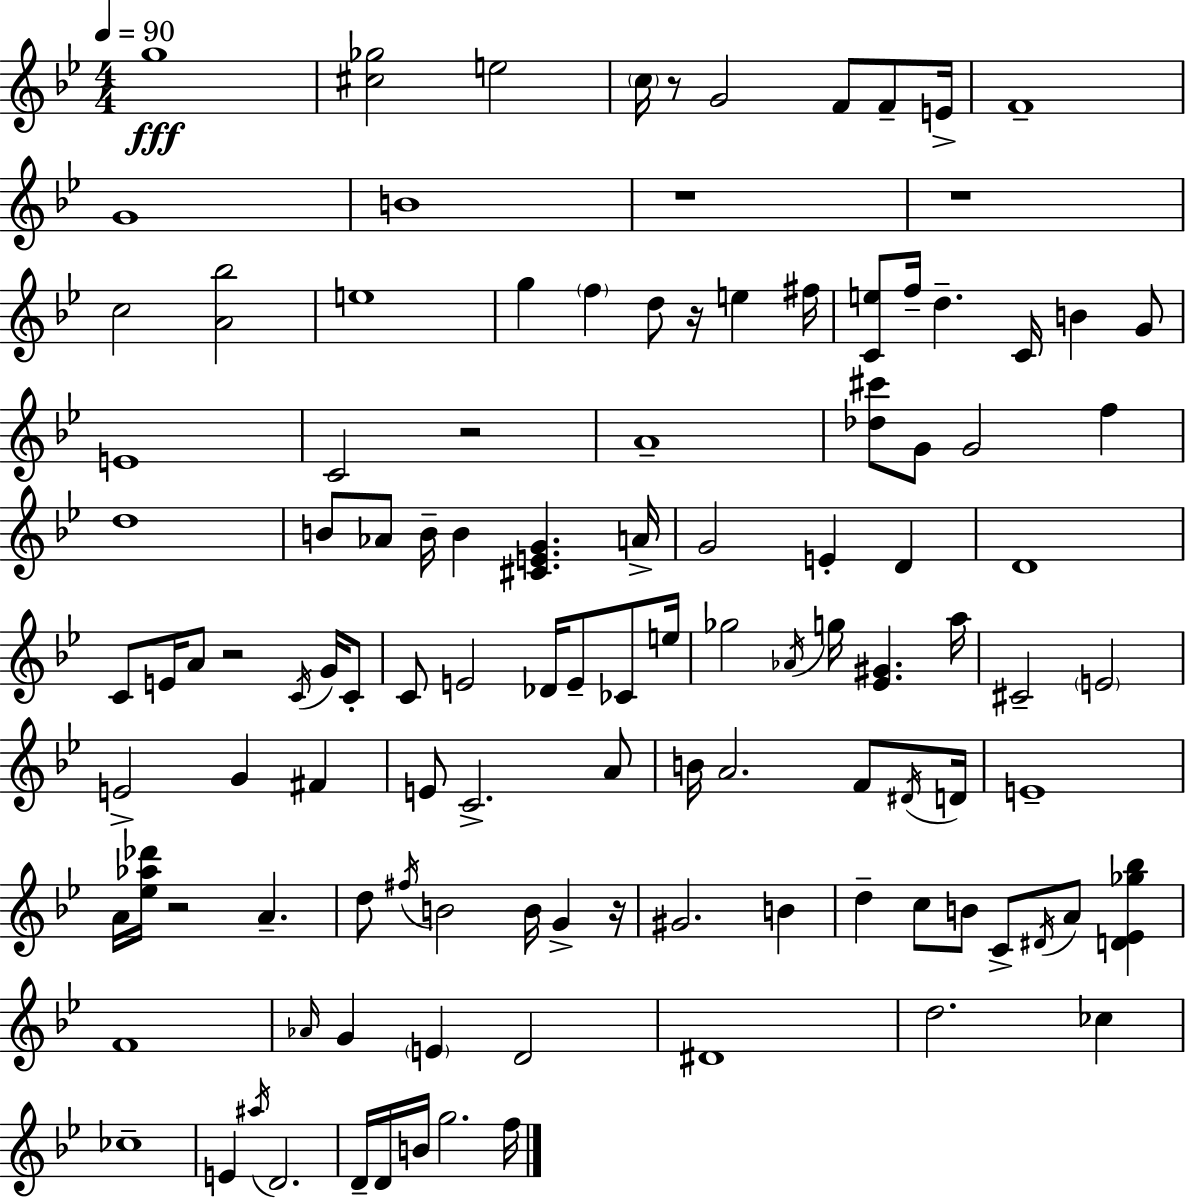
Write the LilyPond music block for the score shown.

{
  \clef treble
  \numericTimeSignature
  \time 4/4
  \key bes \major
  \tempo 4 = 90
  g''1\fff | <cis'' ges''>2 e''2 | \parenthesize c''16 r8 g'2 f'8 f'8-- e'16-> | f'1-- | \break g'1 | b'1 | r1 | r1 | \break c''2 <a' bes''>2 | e''1 | g''4 \parenthesize f''4 d''8 r16 e''4 fis''16 | <c' e''>8 f''16-- d''4.-- c'16 b'4 g'8 | \break e'1 | c'2 r2 | a'1-- | <des'' cis'''>8 g'8 g'2 f''4 | \break d''1 | b'8 aes'8 b'16-- b'4 <cis' e' g'>4. a'16-> | g'2 e'4-. d'4 | d'1 | \break c'8 e'16 a'8 r2 \acciaccatura { c'16 } g'16 c'8-. | c'8 e'2 des'16 e'8-- ces'8 e''16 | ges''2 \acciaccatura { aes'16 } g''16 <ees' gis'>4. a''16 | cis'2-- \parenthesize e'2 | \break e'2-> g'4 fis'4 | e'8 c'2.-> a'8 | b'16 a'2. f'8 \acciaccatura { dis'16 } d'16 | e'1-- | \break a'16 <ees'' aes'' des'''>16 r2 a'4.-- | d''8 \acciaccatura { fis''16 } b'2 b'16 g'4-> r16 | gis'2. b'4 | d''4-- c''8 b'8 c'8-> \acciaccatura { dis'16 } a'8 <d' ees' ges'' bes''>4 | \break f'1 | \grace { aes'16 } g'4 \parenthesize e'4 d'2 | dis'1 | d''2. ces''4 | \break ces''1-- | e'4 \acciaccatura { ais''16 } d'2. | d'16-- d'16 b'16 g''2. f''16 | \bar "|."
}